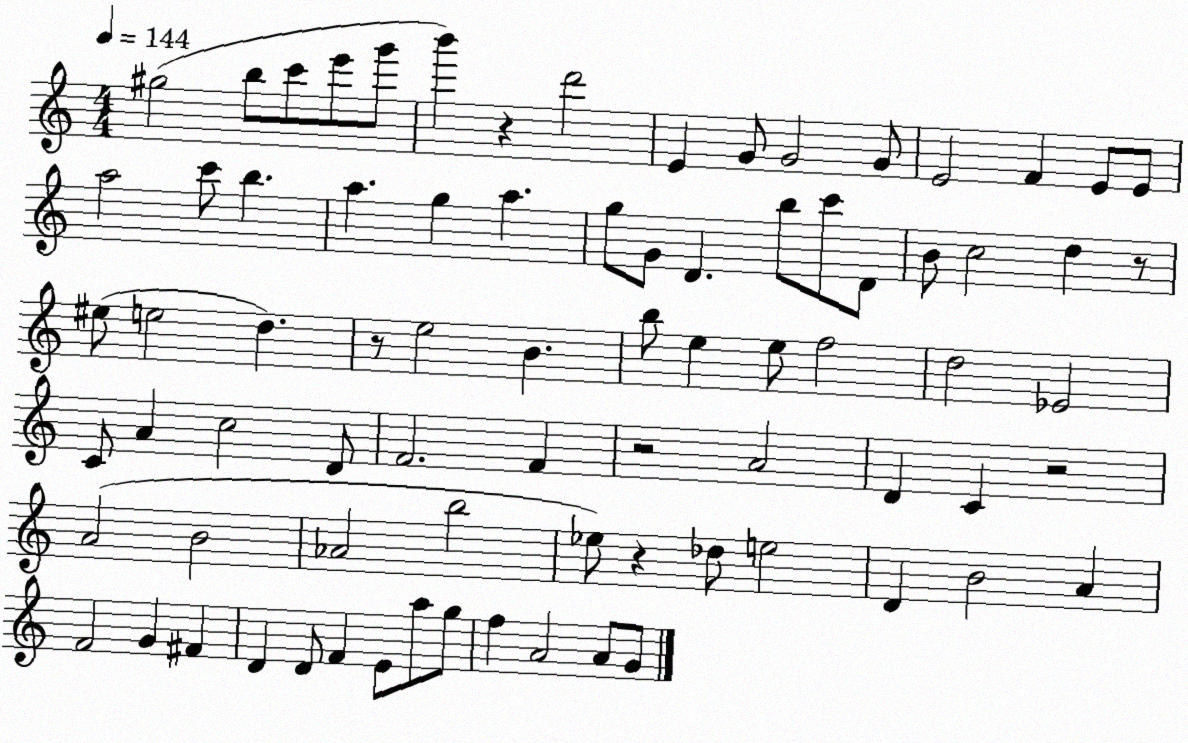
X:1
T:
M:4/4
L:1/8
Q:1/4=144
K:C
(^g4 b c' e' =g' | b'2) z2 d'4 | E2 G G4 G | E4 F2 E E |
a4 c' b3 | a3 g2 a3 | g G D3 b c' D | B c4 d2 z |
(^e =e4 d3) | z e4 B3 | b e2 e f4 | d4 _E4 |
C A2 c4 D | F6 F2 | z4 A4 | D2 C2 z4 |
(A4 B4 | _A4 b4 | _e) z2 _d =e4 | D2 B4 A2 |
F4 G2 ^F2 | D2 D F2 E a g | f2 A4 A G |]